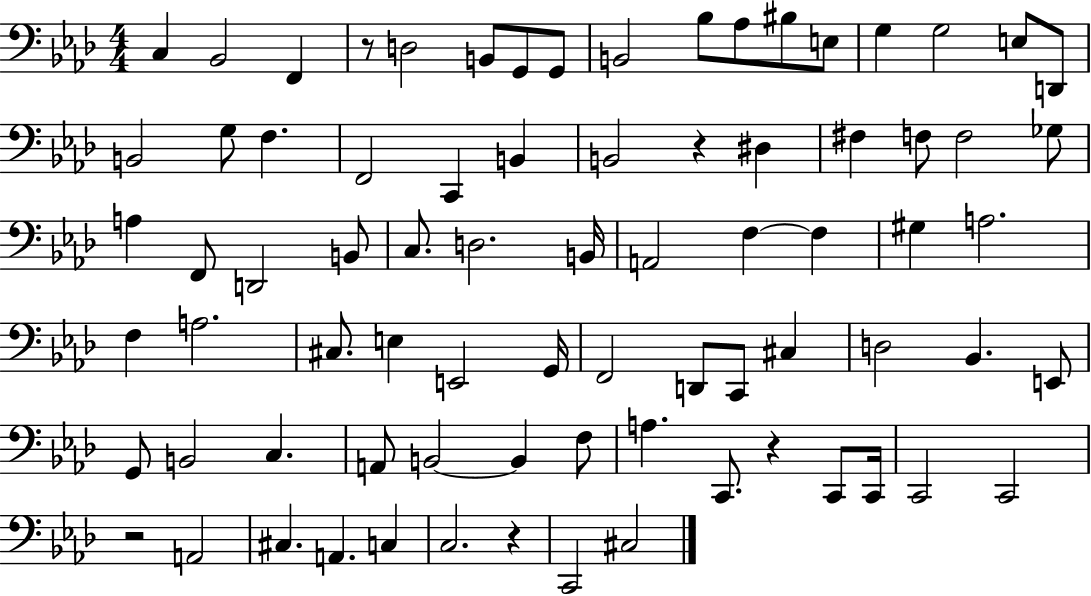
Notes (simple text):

C3/q Bb2/h F2/q R/e D3/h B2/e G2/e G2/e B2/h Bb3/e Ab3/e B#3/e E3/e G3/q G3/h E3/e D2/e B2/h G3/e F3/q. F2/h C2/q B2/q B2/h R/q D#3/q F#3/q F3/e F3/h Gb3/e A3/q F2/e D2/h B2/e C3/e. D3/h. B2/s A2/h F3/q F3/q G#3/q A3/h. F3/q A3/h. C#3/e. E3/q E2/h G2/s F2/h D2/e C2/e C#3/q D3/h Bb2/q. E2/e G2/e B2/h C3/q. A2/e B2/h B2/q F3/e A3/q. C2/e. R/q C2/e C2/s C2/h C2/h R/h A2/h C#3/q. A2/q. C3/q C3/h. R/q C2/h C#3/h